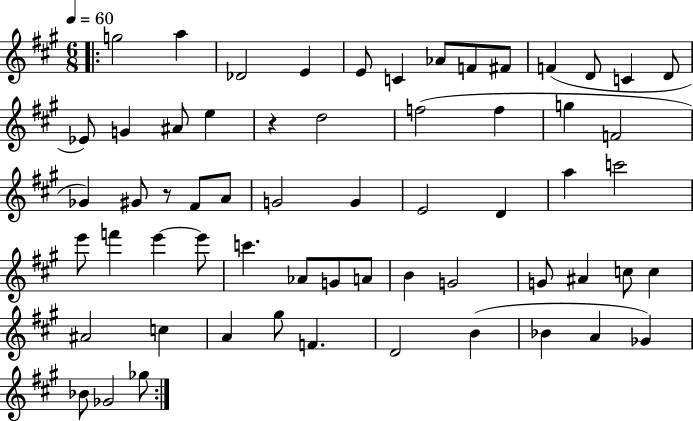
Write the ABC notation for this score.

X:1
T:
M:6/8
L:1/8
Q:1/4=60
K:A
|: =g4 a2 | _D4 E2 | E =C2 _A =F ^F | (=F2 D =C2 D |
_E) =G2 ^A =e2 | z2 d4 | (=f4 =f2 | =g2 =F4 |
_G2) ^G z F A | =G4 =G2 | E4 D2 | a2 =c'4 |
e' =f'2 e'2- e' | =c'3 _A =G =A | B2 =G4 | =G ^A2 =c =c2 |
^A4 =c2 | A2 g =F3 | D4 (B2 | _B2 A2 _G2) |
_B _G4 _g :|